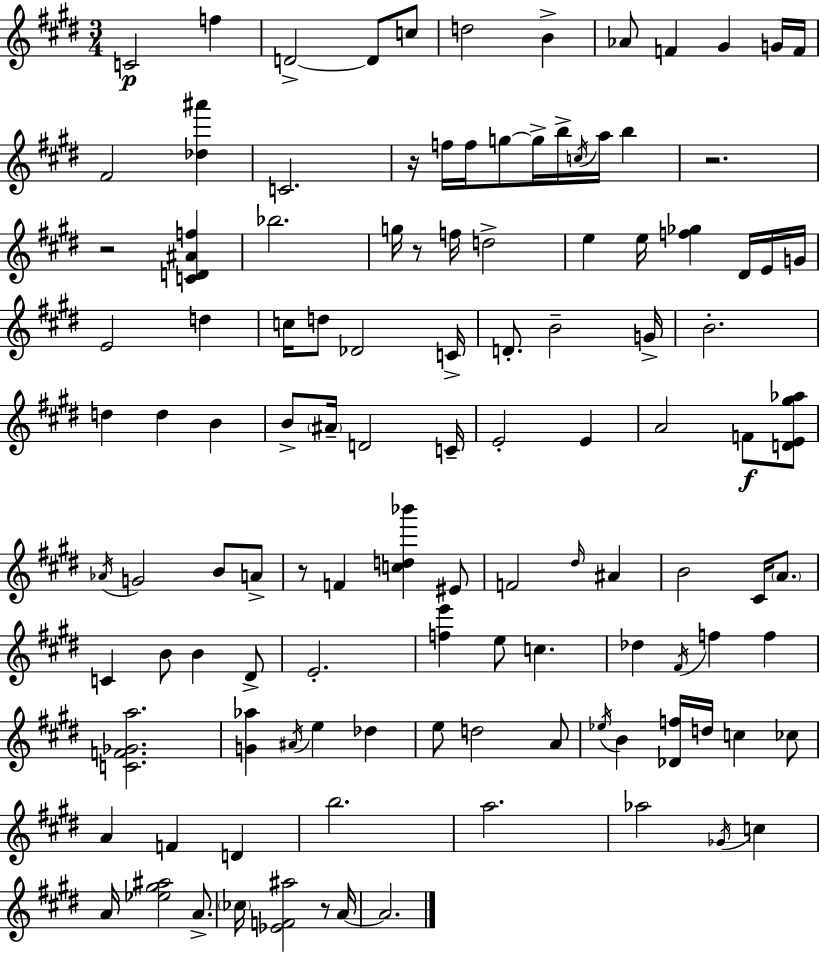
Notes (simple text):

C4/h F5/q D4/h D4/e C5/e D5/h B4/q Ab4/e F4/q G#4/q G4/s F4/s F#4/h [Db5,A#6]/q C4/h. R/s F5/s F5/s G5/e G5/s B5/s {C5/s} A5/s B5/q R/h. R/h [C4,D4,A#4,F5]/q Bb5/h. G5/s R/e F5/s D5/h E5/q E5/s [F5,Gb5]/q D#4/s E4/s G4/s E4/h D5/q C5/s D5/e Db4/h C4/s D4/e. B4/h G4/s B4/h. D5/q D5/q B4/q B4/e A#4/s D4/h C4/s E4/h E4/q A4/h F4/e [D4,E4,G#5,Ab5]/e {Ab4/s} G4/h B4/e A4/e R/e F4/q [C5,D5,Bb6]/q E#4/e F4/h {D#5/s} A#4/q B4/h C#4/s A4/e. C4/q B4/e B4/q D#4/e E4/h. [F5,E6]/q E5/e C5/q. Db5/q {F#4/s} F5/q F5/q [C4,F4,Gb4,A5]/h. [G4,Ab5]/q {A#4/s} E5/q Db5/q E5/e D5/h A4/e {Eb5/s} B4/q [Db4,F5]/s D5/s C5/q Cb5/e A4/q F4/q D4/q B5/h. A5/h. Ab5/h {Gb4/s} C5/q A4/s [Eb5,G#5,A#5]/h A4/e. Cb5/s [Eb4,F4,A#5]/h R/e A4/s A4/h.